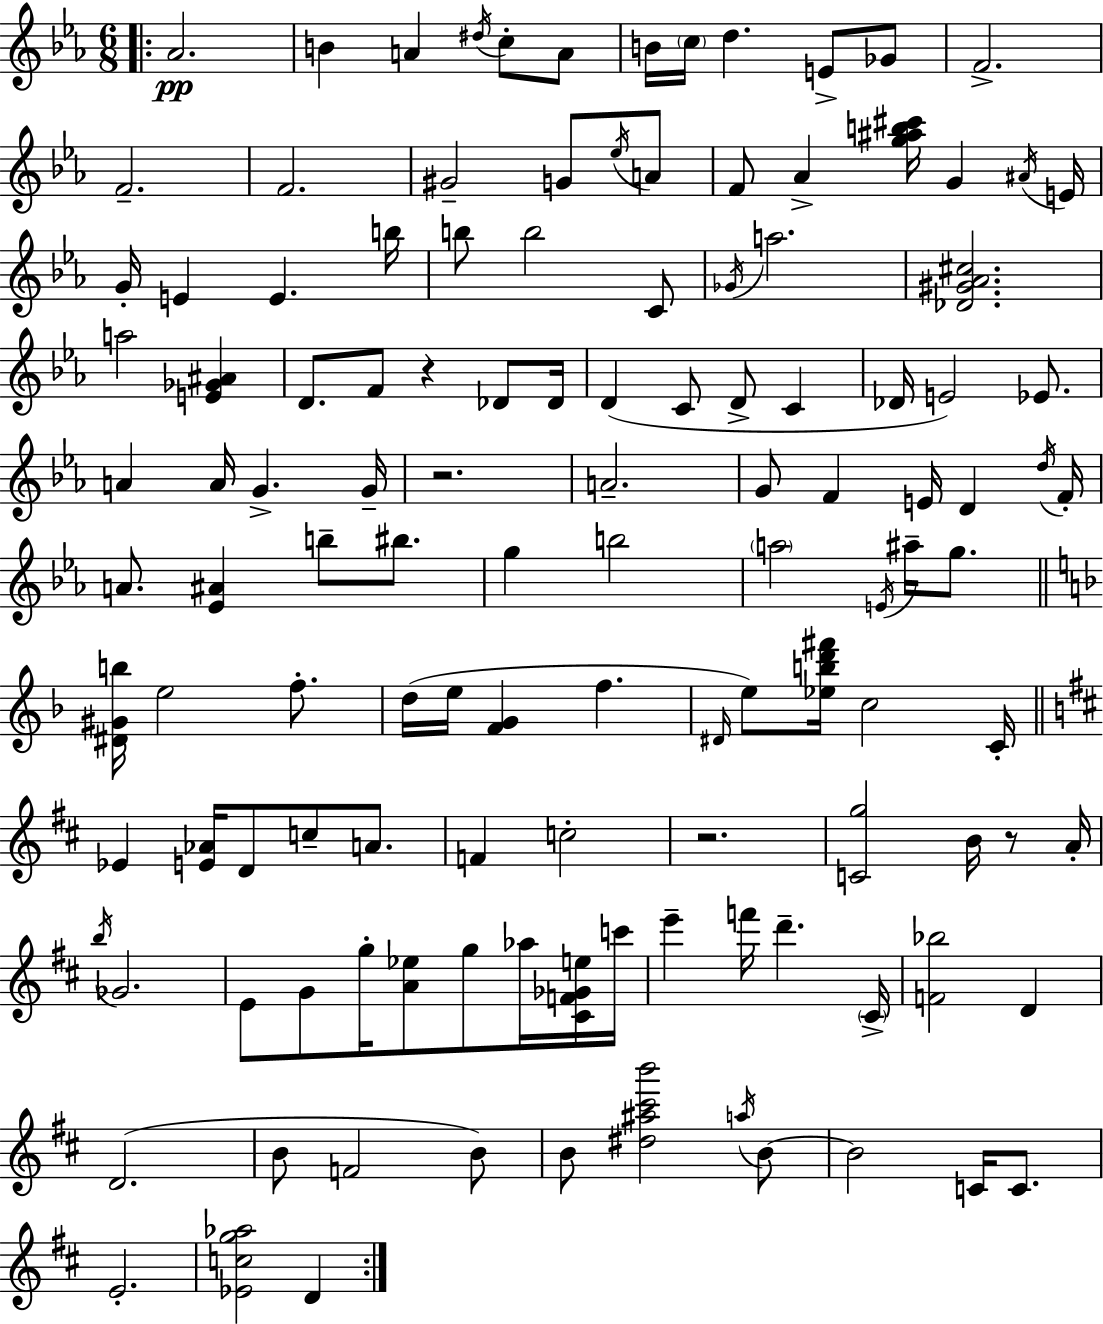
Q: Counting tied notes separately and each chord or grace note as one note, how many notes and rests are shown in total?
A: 124